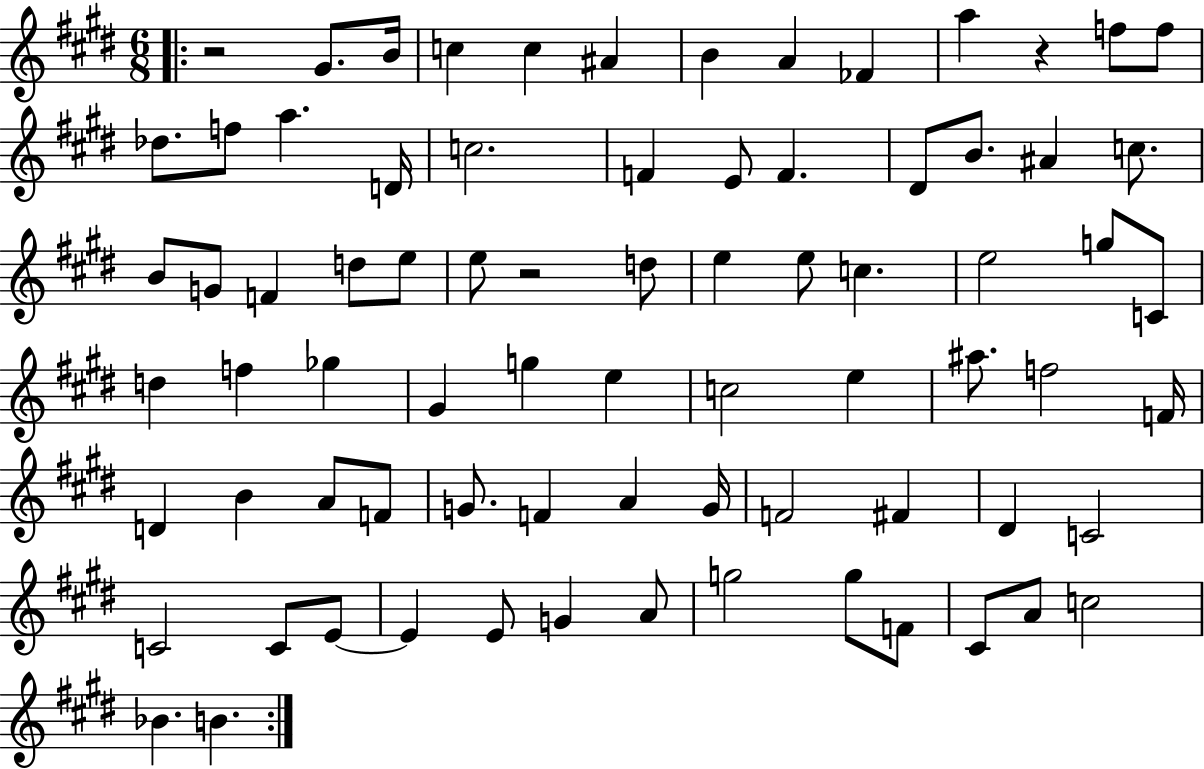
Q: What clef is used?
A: treble